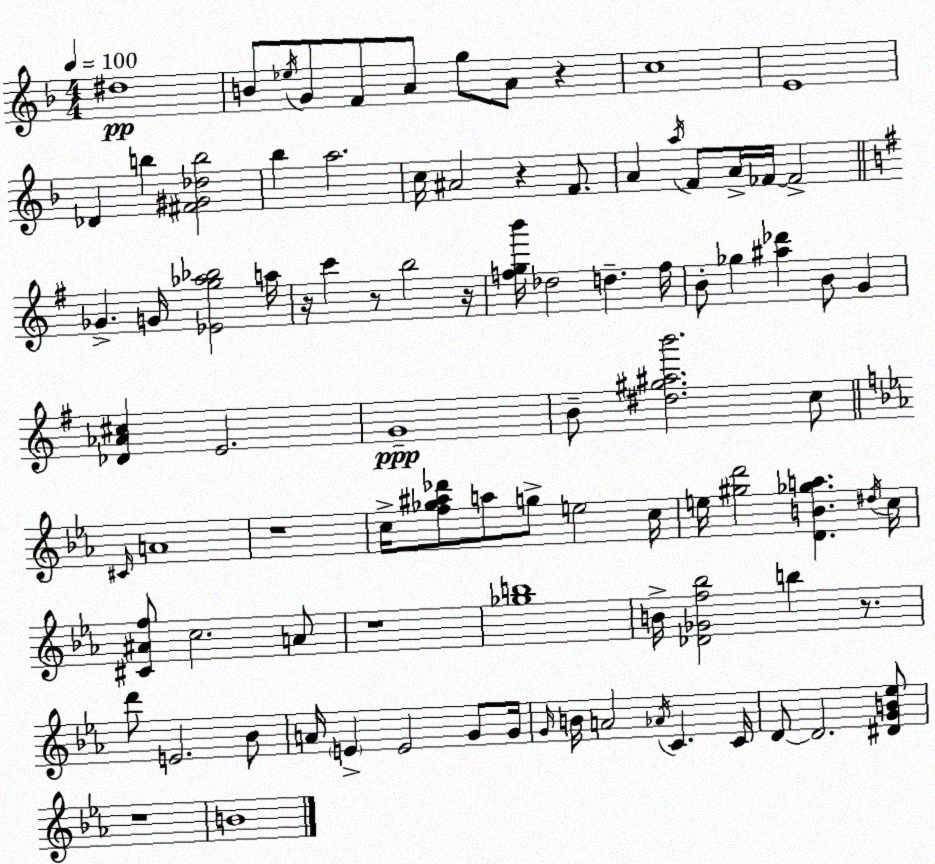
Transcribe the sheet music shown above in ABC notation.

X:1
T:
M:4/4
L:1/8
Q:1/4=100
K:F
!pp!^d8 | =B {/_e/2} G F A g A z2 | c8 | E8 |
_D2 =b2 [^F^G_d=b]4 | b2 a6 | c/2 ^A4 z2 F3/2 | A2 {/a/2} F !accent!A/2 _F/2- !accent!_F4 ||
K:G
!accent!_G3 =G/2 [_E=g_a_b]4 =a/2 | z/2 c'2 z b4 z/2 | [=fgb']/2 _d4 !tenuto!=d3 =f/2 | .B _g2 [^a_d']2 B =G2 |
[_D_A^c]2 E6 | !ppp!!tenuto!G8 | !tenuto!B [^d^g^ab']6 c ||
K:Cm
{^C/2} =A8 | z8 | !accent!c/2 [f_g^a_d'] =a !accent!=g =e4 c/2 | =e/2 [^gd']4 [D=B_g=a]3 {/^d/2} c/2 |
[^C^Af] =c6 =A | z8 | [_g=b]8 | !accent!=B/2 [_D_Gf_b]4 =b2 z3/2 |
d' =E6 B | =A/2 !accent!=E2 =E4 G G/2 | {G/2} =B/2 =A4 {/_A/2} C3 C/2 | D- D6 [^DG=Be] |
z8 | =B8 |]